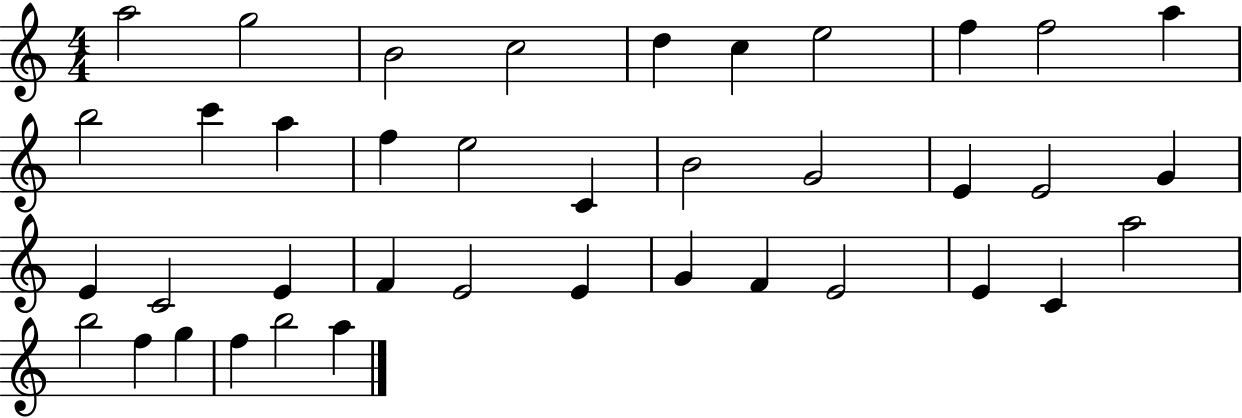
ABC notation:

X:1
T:
M:4/4
L:1/8
K:C
a4 g4 | B4 c4 | d2 c2 e4 | f2 f4 a2 |
b4 c'2 a2 | f2 e4 C2 | B4 G4 | E2 E4 G2 |
E2 C4 E2 | F2 E4 E2 | G2 F2 E4 | E2 C2 a4 |
b4 f2 g2 | f2 b4 a2 |]